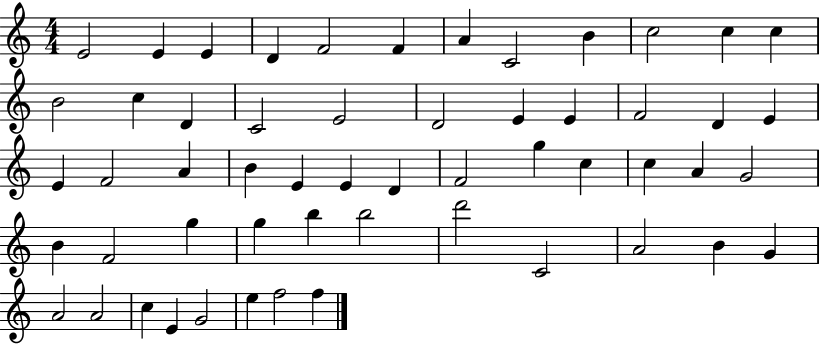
X:1
T:
M:4/4
L:1/8
K:C
E4 E2 E2 | D2 F4 F2 | A2 C4 B2 | c4 c2 c2 |
B4 c2 D2 | C4 E4 | D4 E2 E2 | F4 D2 E2 |
E2 F4 A2 | B2 E2 E2 D2 | F4 g2 c2 | c2 A2 G4 |
B2 F4 g2 | g2 b2 b4 | d'4 C4 | A4 B2 G2 |
A4 A4 | c2 E2 G4 | e2 f4 f2 |]